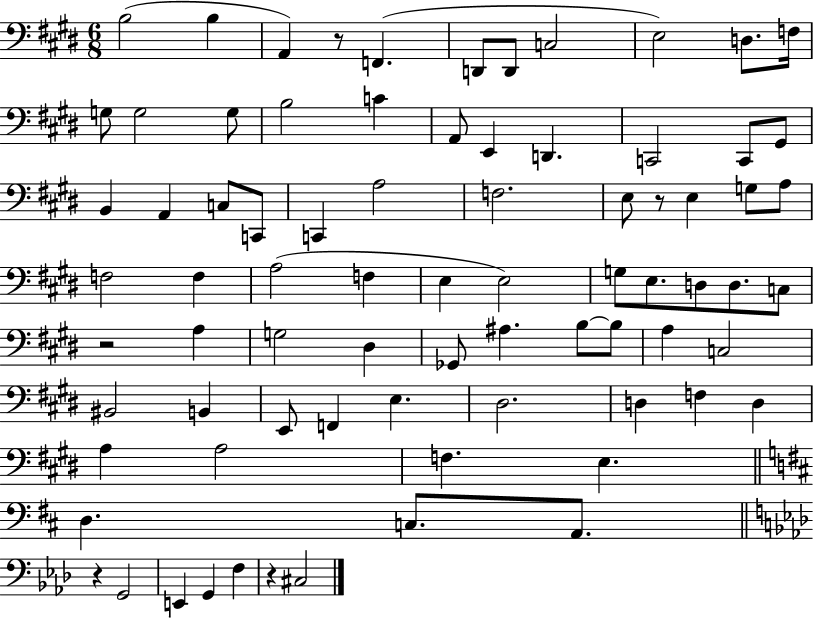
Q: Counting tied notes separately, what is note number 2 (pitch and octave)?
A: B3